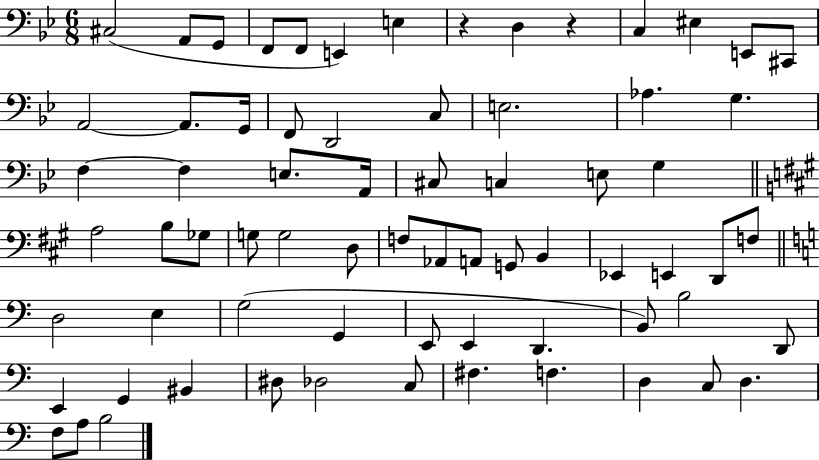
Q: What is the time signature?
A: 6/8